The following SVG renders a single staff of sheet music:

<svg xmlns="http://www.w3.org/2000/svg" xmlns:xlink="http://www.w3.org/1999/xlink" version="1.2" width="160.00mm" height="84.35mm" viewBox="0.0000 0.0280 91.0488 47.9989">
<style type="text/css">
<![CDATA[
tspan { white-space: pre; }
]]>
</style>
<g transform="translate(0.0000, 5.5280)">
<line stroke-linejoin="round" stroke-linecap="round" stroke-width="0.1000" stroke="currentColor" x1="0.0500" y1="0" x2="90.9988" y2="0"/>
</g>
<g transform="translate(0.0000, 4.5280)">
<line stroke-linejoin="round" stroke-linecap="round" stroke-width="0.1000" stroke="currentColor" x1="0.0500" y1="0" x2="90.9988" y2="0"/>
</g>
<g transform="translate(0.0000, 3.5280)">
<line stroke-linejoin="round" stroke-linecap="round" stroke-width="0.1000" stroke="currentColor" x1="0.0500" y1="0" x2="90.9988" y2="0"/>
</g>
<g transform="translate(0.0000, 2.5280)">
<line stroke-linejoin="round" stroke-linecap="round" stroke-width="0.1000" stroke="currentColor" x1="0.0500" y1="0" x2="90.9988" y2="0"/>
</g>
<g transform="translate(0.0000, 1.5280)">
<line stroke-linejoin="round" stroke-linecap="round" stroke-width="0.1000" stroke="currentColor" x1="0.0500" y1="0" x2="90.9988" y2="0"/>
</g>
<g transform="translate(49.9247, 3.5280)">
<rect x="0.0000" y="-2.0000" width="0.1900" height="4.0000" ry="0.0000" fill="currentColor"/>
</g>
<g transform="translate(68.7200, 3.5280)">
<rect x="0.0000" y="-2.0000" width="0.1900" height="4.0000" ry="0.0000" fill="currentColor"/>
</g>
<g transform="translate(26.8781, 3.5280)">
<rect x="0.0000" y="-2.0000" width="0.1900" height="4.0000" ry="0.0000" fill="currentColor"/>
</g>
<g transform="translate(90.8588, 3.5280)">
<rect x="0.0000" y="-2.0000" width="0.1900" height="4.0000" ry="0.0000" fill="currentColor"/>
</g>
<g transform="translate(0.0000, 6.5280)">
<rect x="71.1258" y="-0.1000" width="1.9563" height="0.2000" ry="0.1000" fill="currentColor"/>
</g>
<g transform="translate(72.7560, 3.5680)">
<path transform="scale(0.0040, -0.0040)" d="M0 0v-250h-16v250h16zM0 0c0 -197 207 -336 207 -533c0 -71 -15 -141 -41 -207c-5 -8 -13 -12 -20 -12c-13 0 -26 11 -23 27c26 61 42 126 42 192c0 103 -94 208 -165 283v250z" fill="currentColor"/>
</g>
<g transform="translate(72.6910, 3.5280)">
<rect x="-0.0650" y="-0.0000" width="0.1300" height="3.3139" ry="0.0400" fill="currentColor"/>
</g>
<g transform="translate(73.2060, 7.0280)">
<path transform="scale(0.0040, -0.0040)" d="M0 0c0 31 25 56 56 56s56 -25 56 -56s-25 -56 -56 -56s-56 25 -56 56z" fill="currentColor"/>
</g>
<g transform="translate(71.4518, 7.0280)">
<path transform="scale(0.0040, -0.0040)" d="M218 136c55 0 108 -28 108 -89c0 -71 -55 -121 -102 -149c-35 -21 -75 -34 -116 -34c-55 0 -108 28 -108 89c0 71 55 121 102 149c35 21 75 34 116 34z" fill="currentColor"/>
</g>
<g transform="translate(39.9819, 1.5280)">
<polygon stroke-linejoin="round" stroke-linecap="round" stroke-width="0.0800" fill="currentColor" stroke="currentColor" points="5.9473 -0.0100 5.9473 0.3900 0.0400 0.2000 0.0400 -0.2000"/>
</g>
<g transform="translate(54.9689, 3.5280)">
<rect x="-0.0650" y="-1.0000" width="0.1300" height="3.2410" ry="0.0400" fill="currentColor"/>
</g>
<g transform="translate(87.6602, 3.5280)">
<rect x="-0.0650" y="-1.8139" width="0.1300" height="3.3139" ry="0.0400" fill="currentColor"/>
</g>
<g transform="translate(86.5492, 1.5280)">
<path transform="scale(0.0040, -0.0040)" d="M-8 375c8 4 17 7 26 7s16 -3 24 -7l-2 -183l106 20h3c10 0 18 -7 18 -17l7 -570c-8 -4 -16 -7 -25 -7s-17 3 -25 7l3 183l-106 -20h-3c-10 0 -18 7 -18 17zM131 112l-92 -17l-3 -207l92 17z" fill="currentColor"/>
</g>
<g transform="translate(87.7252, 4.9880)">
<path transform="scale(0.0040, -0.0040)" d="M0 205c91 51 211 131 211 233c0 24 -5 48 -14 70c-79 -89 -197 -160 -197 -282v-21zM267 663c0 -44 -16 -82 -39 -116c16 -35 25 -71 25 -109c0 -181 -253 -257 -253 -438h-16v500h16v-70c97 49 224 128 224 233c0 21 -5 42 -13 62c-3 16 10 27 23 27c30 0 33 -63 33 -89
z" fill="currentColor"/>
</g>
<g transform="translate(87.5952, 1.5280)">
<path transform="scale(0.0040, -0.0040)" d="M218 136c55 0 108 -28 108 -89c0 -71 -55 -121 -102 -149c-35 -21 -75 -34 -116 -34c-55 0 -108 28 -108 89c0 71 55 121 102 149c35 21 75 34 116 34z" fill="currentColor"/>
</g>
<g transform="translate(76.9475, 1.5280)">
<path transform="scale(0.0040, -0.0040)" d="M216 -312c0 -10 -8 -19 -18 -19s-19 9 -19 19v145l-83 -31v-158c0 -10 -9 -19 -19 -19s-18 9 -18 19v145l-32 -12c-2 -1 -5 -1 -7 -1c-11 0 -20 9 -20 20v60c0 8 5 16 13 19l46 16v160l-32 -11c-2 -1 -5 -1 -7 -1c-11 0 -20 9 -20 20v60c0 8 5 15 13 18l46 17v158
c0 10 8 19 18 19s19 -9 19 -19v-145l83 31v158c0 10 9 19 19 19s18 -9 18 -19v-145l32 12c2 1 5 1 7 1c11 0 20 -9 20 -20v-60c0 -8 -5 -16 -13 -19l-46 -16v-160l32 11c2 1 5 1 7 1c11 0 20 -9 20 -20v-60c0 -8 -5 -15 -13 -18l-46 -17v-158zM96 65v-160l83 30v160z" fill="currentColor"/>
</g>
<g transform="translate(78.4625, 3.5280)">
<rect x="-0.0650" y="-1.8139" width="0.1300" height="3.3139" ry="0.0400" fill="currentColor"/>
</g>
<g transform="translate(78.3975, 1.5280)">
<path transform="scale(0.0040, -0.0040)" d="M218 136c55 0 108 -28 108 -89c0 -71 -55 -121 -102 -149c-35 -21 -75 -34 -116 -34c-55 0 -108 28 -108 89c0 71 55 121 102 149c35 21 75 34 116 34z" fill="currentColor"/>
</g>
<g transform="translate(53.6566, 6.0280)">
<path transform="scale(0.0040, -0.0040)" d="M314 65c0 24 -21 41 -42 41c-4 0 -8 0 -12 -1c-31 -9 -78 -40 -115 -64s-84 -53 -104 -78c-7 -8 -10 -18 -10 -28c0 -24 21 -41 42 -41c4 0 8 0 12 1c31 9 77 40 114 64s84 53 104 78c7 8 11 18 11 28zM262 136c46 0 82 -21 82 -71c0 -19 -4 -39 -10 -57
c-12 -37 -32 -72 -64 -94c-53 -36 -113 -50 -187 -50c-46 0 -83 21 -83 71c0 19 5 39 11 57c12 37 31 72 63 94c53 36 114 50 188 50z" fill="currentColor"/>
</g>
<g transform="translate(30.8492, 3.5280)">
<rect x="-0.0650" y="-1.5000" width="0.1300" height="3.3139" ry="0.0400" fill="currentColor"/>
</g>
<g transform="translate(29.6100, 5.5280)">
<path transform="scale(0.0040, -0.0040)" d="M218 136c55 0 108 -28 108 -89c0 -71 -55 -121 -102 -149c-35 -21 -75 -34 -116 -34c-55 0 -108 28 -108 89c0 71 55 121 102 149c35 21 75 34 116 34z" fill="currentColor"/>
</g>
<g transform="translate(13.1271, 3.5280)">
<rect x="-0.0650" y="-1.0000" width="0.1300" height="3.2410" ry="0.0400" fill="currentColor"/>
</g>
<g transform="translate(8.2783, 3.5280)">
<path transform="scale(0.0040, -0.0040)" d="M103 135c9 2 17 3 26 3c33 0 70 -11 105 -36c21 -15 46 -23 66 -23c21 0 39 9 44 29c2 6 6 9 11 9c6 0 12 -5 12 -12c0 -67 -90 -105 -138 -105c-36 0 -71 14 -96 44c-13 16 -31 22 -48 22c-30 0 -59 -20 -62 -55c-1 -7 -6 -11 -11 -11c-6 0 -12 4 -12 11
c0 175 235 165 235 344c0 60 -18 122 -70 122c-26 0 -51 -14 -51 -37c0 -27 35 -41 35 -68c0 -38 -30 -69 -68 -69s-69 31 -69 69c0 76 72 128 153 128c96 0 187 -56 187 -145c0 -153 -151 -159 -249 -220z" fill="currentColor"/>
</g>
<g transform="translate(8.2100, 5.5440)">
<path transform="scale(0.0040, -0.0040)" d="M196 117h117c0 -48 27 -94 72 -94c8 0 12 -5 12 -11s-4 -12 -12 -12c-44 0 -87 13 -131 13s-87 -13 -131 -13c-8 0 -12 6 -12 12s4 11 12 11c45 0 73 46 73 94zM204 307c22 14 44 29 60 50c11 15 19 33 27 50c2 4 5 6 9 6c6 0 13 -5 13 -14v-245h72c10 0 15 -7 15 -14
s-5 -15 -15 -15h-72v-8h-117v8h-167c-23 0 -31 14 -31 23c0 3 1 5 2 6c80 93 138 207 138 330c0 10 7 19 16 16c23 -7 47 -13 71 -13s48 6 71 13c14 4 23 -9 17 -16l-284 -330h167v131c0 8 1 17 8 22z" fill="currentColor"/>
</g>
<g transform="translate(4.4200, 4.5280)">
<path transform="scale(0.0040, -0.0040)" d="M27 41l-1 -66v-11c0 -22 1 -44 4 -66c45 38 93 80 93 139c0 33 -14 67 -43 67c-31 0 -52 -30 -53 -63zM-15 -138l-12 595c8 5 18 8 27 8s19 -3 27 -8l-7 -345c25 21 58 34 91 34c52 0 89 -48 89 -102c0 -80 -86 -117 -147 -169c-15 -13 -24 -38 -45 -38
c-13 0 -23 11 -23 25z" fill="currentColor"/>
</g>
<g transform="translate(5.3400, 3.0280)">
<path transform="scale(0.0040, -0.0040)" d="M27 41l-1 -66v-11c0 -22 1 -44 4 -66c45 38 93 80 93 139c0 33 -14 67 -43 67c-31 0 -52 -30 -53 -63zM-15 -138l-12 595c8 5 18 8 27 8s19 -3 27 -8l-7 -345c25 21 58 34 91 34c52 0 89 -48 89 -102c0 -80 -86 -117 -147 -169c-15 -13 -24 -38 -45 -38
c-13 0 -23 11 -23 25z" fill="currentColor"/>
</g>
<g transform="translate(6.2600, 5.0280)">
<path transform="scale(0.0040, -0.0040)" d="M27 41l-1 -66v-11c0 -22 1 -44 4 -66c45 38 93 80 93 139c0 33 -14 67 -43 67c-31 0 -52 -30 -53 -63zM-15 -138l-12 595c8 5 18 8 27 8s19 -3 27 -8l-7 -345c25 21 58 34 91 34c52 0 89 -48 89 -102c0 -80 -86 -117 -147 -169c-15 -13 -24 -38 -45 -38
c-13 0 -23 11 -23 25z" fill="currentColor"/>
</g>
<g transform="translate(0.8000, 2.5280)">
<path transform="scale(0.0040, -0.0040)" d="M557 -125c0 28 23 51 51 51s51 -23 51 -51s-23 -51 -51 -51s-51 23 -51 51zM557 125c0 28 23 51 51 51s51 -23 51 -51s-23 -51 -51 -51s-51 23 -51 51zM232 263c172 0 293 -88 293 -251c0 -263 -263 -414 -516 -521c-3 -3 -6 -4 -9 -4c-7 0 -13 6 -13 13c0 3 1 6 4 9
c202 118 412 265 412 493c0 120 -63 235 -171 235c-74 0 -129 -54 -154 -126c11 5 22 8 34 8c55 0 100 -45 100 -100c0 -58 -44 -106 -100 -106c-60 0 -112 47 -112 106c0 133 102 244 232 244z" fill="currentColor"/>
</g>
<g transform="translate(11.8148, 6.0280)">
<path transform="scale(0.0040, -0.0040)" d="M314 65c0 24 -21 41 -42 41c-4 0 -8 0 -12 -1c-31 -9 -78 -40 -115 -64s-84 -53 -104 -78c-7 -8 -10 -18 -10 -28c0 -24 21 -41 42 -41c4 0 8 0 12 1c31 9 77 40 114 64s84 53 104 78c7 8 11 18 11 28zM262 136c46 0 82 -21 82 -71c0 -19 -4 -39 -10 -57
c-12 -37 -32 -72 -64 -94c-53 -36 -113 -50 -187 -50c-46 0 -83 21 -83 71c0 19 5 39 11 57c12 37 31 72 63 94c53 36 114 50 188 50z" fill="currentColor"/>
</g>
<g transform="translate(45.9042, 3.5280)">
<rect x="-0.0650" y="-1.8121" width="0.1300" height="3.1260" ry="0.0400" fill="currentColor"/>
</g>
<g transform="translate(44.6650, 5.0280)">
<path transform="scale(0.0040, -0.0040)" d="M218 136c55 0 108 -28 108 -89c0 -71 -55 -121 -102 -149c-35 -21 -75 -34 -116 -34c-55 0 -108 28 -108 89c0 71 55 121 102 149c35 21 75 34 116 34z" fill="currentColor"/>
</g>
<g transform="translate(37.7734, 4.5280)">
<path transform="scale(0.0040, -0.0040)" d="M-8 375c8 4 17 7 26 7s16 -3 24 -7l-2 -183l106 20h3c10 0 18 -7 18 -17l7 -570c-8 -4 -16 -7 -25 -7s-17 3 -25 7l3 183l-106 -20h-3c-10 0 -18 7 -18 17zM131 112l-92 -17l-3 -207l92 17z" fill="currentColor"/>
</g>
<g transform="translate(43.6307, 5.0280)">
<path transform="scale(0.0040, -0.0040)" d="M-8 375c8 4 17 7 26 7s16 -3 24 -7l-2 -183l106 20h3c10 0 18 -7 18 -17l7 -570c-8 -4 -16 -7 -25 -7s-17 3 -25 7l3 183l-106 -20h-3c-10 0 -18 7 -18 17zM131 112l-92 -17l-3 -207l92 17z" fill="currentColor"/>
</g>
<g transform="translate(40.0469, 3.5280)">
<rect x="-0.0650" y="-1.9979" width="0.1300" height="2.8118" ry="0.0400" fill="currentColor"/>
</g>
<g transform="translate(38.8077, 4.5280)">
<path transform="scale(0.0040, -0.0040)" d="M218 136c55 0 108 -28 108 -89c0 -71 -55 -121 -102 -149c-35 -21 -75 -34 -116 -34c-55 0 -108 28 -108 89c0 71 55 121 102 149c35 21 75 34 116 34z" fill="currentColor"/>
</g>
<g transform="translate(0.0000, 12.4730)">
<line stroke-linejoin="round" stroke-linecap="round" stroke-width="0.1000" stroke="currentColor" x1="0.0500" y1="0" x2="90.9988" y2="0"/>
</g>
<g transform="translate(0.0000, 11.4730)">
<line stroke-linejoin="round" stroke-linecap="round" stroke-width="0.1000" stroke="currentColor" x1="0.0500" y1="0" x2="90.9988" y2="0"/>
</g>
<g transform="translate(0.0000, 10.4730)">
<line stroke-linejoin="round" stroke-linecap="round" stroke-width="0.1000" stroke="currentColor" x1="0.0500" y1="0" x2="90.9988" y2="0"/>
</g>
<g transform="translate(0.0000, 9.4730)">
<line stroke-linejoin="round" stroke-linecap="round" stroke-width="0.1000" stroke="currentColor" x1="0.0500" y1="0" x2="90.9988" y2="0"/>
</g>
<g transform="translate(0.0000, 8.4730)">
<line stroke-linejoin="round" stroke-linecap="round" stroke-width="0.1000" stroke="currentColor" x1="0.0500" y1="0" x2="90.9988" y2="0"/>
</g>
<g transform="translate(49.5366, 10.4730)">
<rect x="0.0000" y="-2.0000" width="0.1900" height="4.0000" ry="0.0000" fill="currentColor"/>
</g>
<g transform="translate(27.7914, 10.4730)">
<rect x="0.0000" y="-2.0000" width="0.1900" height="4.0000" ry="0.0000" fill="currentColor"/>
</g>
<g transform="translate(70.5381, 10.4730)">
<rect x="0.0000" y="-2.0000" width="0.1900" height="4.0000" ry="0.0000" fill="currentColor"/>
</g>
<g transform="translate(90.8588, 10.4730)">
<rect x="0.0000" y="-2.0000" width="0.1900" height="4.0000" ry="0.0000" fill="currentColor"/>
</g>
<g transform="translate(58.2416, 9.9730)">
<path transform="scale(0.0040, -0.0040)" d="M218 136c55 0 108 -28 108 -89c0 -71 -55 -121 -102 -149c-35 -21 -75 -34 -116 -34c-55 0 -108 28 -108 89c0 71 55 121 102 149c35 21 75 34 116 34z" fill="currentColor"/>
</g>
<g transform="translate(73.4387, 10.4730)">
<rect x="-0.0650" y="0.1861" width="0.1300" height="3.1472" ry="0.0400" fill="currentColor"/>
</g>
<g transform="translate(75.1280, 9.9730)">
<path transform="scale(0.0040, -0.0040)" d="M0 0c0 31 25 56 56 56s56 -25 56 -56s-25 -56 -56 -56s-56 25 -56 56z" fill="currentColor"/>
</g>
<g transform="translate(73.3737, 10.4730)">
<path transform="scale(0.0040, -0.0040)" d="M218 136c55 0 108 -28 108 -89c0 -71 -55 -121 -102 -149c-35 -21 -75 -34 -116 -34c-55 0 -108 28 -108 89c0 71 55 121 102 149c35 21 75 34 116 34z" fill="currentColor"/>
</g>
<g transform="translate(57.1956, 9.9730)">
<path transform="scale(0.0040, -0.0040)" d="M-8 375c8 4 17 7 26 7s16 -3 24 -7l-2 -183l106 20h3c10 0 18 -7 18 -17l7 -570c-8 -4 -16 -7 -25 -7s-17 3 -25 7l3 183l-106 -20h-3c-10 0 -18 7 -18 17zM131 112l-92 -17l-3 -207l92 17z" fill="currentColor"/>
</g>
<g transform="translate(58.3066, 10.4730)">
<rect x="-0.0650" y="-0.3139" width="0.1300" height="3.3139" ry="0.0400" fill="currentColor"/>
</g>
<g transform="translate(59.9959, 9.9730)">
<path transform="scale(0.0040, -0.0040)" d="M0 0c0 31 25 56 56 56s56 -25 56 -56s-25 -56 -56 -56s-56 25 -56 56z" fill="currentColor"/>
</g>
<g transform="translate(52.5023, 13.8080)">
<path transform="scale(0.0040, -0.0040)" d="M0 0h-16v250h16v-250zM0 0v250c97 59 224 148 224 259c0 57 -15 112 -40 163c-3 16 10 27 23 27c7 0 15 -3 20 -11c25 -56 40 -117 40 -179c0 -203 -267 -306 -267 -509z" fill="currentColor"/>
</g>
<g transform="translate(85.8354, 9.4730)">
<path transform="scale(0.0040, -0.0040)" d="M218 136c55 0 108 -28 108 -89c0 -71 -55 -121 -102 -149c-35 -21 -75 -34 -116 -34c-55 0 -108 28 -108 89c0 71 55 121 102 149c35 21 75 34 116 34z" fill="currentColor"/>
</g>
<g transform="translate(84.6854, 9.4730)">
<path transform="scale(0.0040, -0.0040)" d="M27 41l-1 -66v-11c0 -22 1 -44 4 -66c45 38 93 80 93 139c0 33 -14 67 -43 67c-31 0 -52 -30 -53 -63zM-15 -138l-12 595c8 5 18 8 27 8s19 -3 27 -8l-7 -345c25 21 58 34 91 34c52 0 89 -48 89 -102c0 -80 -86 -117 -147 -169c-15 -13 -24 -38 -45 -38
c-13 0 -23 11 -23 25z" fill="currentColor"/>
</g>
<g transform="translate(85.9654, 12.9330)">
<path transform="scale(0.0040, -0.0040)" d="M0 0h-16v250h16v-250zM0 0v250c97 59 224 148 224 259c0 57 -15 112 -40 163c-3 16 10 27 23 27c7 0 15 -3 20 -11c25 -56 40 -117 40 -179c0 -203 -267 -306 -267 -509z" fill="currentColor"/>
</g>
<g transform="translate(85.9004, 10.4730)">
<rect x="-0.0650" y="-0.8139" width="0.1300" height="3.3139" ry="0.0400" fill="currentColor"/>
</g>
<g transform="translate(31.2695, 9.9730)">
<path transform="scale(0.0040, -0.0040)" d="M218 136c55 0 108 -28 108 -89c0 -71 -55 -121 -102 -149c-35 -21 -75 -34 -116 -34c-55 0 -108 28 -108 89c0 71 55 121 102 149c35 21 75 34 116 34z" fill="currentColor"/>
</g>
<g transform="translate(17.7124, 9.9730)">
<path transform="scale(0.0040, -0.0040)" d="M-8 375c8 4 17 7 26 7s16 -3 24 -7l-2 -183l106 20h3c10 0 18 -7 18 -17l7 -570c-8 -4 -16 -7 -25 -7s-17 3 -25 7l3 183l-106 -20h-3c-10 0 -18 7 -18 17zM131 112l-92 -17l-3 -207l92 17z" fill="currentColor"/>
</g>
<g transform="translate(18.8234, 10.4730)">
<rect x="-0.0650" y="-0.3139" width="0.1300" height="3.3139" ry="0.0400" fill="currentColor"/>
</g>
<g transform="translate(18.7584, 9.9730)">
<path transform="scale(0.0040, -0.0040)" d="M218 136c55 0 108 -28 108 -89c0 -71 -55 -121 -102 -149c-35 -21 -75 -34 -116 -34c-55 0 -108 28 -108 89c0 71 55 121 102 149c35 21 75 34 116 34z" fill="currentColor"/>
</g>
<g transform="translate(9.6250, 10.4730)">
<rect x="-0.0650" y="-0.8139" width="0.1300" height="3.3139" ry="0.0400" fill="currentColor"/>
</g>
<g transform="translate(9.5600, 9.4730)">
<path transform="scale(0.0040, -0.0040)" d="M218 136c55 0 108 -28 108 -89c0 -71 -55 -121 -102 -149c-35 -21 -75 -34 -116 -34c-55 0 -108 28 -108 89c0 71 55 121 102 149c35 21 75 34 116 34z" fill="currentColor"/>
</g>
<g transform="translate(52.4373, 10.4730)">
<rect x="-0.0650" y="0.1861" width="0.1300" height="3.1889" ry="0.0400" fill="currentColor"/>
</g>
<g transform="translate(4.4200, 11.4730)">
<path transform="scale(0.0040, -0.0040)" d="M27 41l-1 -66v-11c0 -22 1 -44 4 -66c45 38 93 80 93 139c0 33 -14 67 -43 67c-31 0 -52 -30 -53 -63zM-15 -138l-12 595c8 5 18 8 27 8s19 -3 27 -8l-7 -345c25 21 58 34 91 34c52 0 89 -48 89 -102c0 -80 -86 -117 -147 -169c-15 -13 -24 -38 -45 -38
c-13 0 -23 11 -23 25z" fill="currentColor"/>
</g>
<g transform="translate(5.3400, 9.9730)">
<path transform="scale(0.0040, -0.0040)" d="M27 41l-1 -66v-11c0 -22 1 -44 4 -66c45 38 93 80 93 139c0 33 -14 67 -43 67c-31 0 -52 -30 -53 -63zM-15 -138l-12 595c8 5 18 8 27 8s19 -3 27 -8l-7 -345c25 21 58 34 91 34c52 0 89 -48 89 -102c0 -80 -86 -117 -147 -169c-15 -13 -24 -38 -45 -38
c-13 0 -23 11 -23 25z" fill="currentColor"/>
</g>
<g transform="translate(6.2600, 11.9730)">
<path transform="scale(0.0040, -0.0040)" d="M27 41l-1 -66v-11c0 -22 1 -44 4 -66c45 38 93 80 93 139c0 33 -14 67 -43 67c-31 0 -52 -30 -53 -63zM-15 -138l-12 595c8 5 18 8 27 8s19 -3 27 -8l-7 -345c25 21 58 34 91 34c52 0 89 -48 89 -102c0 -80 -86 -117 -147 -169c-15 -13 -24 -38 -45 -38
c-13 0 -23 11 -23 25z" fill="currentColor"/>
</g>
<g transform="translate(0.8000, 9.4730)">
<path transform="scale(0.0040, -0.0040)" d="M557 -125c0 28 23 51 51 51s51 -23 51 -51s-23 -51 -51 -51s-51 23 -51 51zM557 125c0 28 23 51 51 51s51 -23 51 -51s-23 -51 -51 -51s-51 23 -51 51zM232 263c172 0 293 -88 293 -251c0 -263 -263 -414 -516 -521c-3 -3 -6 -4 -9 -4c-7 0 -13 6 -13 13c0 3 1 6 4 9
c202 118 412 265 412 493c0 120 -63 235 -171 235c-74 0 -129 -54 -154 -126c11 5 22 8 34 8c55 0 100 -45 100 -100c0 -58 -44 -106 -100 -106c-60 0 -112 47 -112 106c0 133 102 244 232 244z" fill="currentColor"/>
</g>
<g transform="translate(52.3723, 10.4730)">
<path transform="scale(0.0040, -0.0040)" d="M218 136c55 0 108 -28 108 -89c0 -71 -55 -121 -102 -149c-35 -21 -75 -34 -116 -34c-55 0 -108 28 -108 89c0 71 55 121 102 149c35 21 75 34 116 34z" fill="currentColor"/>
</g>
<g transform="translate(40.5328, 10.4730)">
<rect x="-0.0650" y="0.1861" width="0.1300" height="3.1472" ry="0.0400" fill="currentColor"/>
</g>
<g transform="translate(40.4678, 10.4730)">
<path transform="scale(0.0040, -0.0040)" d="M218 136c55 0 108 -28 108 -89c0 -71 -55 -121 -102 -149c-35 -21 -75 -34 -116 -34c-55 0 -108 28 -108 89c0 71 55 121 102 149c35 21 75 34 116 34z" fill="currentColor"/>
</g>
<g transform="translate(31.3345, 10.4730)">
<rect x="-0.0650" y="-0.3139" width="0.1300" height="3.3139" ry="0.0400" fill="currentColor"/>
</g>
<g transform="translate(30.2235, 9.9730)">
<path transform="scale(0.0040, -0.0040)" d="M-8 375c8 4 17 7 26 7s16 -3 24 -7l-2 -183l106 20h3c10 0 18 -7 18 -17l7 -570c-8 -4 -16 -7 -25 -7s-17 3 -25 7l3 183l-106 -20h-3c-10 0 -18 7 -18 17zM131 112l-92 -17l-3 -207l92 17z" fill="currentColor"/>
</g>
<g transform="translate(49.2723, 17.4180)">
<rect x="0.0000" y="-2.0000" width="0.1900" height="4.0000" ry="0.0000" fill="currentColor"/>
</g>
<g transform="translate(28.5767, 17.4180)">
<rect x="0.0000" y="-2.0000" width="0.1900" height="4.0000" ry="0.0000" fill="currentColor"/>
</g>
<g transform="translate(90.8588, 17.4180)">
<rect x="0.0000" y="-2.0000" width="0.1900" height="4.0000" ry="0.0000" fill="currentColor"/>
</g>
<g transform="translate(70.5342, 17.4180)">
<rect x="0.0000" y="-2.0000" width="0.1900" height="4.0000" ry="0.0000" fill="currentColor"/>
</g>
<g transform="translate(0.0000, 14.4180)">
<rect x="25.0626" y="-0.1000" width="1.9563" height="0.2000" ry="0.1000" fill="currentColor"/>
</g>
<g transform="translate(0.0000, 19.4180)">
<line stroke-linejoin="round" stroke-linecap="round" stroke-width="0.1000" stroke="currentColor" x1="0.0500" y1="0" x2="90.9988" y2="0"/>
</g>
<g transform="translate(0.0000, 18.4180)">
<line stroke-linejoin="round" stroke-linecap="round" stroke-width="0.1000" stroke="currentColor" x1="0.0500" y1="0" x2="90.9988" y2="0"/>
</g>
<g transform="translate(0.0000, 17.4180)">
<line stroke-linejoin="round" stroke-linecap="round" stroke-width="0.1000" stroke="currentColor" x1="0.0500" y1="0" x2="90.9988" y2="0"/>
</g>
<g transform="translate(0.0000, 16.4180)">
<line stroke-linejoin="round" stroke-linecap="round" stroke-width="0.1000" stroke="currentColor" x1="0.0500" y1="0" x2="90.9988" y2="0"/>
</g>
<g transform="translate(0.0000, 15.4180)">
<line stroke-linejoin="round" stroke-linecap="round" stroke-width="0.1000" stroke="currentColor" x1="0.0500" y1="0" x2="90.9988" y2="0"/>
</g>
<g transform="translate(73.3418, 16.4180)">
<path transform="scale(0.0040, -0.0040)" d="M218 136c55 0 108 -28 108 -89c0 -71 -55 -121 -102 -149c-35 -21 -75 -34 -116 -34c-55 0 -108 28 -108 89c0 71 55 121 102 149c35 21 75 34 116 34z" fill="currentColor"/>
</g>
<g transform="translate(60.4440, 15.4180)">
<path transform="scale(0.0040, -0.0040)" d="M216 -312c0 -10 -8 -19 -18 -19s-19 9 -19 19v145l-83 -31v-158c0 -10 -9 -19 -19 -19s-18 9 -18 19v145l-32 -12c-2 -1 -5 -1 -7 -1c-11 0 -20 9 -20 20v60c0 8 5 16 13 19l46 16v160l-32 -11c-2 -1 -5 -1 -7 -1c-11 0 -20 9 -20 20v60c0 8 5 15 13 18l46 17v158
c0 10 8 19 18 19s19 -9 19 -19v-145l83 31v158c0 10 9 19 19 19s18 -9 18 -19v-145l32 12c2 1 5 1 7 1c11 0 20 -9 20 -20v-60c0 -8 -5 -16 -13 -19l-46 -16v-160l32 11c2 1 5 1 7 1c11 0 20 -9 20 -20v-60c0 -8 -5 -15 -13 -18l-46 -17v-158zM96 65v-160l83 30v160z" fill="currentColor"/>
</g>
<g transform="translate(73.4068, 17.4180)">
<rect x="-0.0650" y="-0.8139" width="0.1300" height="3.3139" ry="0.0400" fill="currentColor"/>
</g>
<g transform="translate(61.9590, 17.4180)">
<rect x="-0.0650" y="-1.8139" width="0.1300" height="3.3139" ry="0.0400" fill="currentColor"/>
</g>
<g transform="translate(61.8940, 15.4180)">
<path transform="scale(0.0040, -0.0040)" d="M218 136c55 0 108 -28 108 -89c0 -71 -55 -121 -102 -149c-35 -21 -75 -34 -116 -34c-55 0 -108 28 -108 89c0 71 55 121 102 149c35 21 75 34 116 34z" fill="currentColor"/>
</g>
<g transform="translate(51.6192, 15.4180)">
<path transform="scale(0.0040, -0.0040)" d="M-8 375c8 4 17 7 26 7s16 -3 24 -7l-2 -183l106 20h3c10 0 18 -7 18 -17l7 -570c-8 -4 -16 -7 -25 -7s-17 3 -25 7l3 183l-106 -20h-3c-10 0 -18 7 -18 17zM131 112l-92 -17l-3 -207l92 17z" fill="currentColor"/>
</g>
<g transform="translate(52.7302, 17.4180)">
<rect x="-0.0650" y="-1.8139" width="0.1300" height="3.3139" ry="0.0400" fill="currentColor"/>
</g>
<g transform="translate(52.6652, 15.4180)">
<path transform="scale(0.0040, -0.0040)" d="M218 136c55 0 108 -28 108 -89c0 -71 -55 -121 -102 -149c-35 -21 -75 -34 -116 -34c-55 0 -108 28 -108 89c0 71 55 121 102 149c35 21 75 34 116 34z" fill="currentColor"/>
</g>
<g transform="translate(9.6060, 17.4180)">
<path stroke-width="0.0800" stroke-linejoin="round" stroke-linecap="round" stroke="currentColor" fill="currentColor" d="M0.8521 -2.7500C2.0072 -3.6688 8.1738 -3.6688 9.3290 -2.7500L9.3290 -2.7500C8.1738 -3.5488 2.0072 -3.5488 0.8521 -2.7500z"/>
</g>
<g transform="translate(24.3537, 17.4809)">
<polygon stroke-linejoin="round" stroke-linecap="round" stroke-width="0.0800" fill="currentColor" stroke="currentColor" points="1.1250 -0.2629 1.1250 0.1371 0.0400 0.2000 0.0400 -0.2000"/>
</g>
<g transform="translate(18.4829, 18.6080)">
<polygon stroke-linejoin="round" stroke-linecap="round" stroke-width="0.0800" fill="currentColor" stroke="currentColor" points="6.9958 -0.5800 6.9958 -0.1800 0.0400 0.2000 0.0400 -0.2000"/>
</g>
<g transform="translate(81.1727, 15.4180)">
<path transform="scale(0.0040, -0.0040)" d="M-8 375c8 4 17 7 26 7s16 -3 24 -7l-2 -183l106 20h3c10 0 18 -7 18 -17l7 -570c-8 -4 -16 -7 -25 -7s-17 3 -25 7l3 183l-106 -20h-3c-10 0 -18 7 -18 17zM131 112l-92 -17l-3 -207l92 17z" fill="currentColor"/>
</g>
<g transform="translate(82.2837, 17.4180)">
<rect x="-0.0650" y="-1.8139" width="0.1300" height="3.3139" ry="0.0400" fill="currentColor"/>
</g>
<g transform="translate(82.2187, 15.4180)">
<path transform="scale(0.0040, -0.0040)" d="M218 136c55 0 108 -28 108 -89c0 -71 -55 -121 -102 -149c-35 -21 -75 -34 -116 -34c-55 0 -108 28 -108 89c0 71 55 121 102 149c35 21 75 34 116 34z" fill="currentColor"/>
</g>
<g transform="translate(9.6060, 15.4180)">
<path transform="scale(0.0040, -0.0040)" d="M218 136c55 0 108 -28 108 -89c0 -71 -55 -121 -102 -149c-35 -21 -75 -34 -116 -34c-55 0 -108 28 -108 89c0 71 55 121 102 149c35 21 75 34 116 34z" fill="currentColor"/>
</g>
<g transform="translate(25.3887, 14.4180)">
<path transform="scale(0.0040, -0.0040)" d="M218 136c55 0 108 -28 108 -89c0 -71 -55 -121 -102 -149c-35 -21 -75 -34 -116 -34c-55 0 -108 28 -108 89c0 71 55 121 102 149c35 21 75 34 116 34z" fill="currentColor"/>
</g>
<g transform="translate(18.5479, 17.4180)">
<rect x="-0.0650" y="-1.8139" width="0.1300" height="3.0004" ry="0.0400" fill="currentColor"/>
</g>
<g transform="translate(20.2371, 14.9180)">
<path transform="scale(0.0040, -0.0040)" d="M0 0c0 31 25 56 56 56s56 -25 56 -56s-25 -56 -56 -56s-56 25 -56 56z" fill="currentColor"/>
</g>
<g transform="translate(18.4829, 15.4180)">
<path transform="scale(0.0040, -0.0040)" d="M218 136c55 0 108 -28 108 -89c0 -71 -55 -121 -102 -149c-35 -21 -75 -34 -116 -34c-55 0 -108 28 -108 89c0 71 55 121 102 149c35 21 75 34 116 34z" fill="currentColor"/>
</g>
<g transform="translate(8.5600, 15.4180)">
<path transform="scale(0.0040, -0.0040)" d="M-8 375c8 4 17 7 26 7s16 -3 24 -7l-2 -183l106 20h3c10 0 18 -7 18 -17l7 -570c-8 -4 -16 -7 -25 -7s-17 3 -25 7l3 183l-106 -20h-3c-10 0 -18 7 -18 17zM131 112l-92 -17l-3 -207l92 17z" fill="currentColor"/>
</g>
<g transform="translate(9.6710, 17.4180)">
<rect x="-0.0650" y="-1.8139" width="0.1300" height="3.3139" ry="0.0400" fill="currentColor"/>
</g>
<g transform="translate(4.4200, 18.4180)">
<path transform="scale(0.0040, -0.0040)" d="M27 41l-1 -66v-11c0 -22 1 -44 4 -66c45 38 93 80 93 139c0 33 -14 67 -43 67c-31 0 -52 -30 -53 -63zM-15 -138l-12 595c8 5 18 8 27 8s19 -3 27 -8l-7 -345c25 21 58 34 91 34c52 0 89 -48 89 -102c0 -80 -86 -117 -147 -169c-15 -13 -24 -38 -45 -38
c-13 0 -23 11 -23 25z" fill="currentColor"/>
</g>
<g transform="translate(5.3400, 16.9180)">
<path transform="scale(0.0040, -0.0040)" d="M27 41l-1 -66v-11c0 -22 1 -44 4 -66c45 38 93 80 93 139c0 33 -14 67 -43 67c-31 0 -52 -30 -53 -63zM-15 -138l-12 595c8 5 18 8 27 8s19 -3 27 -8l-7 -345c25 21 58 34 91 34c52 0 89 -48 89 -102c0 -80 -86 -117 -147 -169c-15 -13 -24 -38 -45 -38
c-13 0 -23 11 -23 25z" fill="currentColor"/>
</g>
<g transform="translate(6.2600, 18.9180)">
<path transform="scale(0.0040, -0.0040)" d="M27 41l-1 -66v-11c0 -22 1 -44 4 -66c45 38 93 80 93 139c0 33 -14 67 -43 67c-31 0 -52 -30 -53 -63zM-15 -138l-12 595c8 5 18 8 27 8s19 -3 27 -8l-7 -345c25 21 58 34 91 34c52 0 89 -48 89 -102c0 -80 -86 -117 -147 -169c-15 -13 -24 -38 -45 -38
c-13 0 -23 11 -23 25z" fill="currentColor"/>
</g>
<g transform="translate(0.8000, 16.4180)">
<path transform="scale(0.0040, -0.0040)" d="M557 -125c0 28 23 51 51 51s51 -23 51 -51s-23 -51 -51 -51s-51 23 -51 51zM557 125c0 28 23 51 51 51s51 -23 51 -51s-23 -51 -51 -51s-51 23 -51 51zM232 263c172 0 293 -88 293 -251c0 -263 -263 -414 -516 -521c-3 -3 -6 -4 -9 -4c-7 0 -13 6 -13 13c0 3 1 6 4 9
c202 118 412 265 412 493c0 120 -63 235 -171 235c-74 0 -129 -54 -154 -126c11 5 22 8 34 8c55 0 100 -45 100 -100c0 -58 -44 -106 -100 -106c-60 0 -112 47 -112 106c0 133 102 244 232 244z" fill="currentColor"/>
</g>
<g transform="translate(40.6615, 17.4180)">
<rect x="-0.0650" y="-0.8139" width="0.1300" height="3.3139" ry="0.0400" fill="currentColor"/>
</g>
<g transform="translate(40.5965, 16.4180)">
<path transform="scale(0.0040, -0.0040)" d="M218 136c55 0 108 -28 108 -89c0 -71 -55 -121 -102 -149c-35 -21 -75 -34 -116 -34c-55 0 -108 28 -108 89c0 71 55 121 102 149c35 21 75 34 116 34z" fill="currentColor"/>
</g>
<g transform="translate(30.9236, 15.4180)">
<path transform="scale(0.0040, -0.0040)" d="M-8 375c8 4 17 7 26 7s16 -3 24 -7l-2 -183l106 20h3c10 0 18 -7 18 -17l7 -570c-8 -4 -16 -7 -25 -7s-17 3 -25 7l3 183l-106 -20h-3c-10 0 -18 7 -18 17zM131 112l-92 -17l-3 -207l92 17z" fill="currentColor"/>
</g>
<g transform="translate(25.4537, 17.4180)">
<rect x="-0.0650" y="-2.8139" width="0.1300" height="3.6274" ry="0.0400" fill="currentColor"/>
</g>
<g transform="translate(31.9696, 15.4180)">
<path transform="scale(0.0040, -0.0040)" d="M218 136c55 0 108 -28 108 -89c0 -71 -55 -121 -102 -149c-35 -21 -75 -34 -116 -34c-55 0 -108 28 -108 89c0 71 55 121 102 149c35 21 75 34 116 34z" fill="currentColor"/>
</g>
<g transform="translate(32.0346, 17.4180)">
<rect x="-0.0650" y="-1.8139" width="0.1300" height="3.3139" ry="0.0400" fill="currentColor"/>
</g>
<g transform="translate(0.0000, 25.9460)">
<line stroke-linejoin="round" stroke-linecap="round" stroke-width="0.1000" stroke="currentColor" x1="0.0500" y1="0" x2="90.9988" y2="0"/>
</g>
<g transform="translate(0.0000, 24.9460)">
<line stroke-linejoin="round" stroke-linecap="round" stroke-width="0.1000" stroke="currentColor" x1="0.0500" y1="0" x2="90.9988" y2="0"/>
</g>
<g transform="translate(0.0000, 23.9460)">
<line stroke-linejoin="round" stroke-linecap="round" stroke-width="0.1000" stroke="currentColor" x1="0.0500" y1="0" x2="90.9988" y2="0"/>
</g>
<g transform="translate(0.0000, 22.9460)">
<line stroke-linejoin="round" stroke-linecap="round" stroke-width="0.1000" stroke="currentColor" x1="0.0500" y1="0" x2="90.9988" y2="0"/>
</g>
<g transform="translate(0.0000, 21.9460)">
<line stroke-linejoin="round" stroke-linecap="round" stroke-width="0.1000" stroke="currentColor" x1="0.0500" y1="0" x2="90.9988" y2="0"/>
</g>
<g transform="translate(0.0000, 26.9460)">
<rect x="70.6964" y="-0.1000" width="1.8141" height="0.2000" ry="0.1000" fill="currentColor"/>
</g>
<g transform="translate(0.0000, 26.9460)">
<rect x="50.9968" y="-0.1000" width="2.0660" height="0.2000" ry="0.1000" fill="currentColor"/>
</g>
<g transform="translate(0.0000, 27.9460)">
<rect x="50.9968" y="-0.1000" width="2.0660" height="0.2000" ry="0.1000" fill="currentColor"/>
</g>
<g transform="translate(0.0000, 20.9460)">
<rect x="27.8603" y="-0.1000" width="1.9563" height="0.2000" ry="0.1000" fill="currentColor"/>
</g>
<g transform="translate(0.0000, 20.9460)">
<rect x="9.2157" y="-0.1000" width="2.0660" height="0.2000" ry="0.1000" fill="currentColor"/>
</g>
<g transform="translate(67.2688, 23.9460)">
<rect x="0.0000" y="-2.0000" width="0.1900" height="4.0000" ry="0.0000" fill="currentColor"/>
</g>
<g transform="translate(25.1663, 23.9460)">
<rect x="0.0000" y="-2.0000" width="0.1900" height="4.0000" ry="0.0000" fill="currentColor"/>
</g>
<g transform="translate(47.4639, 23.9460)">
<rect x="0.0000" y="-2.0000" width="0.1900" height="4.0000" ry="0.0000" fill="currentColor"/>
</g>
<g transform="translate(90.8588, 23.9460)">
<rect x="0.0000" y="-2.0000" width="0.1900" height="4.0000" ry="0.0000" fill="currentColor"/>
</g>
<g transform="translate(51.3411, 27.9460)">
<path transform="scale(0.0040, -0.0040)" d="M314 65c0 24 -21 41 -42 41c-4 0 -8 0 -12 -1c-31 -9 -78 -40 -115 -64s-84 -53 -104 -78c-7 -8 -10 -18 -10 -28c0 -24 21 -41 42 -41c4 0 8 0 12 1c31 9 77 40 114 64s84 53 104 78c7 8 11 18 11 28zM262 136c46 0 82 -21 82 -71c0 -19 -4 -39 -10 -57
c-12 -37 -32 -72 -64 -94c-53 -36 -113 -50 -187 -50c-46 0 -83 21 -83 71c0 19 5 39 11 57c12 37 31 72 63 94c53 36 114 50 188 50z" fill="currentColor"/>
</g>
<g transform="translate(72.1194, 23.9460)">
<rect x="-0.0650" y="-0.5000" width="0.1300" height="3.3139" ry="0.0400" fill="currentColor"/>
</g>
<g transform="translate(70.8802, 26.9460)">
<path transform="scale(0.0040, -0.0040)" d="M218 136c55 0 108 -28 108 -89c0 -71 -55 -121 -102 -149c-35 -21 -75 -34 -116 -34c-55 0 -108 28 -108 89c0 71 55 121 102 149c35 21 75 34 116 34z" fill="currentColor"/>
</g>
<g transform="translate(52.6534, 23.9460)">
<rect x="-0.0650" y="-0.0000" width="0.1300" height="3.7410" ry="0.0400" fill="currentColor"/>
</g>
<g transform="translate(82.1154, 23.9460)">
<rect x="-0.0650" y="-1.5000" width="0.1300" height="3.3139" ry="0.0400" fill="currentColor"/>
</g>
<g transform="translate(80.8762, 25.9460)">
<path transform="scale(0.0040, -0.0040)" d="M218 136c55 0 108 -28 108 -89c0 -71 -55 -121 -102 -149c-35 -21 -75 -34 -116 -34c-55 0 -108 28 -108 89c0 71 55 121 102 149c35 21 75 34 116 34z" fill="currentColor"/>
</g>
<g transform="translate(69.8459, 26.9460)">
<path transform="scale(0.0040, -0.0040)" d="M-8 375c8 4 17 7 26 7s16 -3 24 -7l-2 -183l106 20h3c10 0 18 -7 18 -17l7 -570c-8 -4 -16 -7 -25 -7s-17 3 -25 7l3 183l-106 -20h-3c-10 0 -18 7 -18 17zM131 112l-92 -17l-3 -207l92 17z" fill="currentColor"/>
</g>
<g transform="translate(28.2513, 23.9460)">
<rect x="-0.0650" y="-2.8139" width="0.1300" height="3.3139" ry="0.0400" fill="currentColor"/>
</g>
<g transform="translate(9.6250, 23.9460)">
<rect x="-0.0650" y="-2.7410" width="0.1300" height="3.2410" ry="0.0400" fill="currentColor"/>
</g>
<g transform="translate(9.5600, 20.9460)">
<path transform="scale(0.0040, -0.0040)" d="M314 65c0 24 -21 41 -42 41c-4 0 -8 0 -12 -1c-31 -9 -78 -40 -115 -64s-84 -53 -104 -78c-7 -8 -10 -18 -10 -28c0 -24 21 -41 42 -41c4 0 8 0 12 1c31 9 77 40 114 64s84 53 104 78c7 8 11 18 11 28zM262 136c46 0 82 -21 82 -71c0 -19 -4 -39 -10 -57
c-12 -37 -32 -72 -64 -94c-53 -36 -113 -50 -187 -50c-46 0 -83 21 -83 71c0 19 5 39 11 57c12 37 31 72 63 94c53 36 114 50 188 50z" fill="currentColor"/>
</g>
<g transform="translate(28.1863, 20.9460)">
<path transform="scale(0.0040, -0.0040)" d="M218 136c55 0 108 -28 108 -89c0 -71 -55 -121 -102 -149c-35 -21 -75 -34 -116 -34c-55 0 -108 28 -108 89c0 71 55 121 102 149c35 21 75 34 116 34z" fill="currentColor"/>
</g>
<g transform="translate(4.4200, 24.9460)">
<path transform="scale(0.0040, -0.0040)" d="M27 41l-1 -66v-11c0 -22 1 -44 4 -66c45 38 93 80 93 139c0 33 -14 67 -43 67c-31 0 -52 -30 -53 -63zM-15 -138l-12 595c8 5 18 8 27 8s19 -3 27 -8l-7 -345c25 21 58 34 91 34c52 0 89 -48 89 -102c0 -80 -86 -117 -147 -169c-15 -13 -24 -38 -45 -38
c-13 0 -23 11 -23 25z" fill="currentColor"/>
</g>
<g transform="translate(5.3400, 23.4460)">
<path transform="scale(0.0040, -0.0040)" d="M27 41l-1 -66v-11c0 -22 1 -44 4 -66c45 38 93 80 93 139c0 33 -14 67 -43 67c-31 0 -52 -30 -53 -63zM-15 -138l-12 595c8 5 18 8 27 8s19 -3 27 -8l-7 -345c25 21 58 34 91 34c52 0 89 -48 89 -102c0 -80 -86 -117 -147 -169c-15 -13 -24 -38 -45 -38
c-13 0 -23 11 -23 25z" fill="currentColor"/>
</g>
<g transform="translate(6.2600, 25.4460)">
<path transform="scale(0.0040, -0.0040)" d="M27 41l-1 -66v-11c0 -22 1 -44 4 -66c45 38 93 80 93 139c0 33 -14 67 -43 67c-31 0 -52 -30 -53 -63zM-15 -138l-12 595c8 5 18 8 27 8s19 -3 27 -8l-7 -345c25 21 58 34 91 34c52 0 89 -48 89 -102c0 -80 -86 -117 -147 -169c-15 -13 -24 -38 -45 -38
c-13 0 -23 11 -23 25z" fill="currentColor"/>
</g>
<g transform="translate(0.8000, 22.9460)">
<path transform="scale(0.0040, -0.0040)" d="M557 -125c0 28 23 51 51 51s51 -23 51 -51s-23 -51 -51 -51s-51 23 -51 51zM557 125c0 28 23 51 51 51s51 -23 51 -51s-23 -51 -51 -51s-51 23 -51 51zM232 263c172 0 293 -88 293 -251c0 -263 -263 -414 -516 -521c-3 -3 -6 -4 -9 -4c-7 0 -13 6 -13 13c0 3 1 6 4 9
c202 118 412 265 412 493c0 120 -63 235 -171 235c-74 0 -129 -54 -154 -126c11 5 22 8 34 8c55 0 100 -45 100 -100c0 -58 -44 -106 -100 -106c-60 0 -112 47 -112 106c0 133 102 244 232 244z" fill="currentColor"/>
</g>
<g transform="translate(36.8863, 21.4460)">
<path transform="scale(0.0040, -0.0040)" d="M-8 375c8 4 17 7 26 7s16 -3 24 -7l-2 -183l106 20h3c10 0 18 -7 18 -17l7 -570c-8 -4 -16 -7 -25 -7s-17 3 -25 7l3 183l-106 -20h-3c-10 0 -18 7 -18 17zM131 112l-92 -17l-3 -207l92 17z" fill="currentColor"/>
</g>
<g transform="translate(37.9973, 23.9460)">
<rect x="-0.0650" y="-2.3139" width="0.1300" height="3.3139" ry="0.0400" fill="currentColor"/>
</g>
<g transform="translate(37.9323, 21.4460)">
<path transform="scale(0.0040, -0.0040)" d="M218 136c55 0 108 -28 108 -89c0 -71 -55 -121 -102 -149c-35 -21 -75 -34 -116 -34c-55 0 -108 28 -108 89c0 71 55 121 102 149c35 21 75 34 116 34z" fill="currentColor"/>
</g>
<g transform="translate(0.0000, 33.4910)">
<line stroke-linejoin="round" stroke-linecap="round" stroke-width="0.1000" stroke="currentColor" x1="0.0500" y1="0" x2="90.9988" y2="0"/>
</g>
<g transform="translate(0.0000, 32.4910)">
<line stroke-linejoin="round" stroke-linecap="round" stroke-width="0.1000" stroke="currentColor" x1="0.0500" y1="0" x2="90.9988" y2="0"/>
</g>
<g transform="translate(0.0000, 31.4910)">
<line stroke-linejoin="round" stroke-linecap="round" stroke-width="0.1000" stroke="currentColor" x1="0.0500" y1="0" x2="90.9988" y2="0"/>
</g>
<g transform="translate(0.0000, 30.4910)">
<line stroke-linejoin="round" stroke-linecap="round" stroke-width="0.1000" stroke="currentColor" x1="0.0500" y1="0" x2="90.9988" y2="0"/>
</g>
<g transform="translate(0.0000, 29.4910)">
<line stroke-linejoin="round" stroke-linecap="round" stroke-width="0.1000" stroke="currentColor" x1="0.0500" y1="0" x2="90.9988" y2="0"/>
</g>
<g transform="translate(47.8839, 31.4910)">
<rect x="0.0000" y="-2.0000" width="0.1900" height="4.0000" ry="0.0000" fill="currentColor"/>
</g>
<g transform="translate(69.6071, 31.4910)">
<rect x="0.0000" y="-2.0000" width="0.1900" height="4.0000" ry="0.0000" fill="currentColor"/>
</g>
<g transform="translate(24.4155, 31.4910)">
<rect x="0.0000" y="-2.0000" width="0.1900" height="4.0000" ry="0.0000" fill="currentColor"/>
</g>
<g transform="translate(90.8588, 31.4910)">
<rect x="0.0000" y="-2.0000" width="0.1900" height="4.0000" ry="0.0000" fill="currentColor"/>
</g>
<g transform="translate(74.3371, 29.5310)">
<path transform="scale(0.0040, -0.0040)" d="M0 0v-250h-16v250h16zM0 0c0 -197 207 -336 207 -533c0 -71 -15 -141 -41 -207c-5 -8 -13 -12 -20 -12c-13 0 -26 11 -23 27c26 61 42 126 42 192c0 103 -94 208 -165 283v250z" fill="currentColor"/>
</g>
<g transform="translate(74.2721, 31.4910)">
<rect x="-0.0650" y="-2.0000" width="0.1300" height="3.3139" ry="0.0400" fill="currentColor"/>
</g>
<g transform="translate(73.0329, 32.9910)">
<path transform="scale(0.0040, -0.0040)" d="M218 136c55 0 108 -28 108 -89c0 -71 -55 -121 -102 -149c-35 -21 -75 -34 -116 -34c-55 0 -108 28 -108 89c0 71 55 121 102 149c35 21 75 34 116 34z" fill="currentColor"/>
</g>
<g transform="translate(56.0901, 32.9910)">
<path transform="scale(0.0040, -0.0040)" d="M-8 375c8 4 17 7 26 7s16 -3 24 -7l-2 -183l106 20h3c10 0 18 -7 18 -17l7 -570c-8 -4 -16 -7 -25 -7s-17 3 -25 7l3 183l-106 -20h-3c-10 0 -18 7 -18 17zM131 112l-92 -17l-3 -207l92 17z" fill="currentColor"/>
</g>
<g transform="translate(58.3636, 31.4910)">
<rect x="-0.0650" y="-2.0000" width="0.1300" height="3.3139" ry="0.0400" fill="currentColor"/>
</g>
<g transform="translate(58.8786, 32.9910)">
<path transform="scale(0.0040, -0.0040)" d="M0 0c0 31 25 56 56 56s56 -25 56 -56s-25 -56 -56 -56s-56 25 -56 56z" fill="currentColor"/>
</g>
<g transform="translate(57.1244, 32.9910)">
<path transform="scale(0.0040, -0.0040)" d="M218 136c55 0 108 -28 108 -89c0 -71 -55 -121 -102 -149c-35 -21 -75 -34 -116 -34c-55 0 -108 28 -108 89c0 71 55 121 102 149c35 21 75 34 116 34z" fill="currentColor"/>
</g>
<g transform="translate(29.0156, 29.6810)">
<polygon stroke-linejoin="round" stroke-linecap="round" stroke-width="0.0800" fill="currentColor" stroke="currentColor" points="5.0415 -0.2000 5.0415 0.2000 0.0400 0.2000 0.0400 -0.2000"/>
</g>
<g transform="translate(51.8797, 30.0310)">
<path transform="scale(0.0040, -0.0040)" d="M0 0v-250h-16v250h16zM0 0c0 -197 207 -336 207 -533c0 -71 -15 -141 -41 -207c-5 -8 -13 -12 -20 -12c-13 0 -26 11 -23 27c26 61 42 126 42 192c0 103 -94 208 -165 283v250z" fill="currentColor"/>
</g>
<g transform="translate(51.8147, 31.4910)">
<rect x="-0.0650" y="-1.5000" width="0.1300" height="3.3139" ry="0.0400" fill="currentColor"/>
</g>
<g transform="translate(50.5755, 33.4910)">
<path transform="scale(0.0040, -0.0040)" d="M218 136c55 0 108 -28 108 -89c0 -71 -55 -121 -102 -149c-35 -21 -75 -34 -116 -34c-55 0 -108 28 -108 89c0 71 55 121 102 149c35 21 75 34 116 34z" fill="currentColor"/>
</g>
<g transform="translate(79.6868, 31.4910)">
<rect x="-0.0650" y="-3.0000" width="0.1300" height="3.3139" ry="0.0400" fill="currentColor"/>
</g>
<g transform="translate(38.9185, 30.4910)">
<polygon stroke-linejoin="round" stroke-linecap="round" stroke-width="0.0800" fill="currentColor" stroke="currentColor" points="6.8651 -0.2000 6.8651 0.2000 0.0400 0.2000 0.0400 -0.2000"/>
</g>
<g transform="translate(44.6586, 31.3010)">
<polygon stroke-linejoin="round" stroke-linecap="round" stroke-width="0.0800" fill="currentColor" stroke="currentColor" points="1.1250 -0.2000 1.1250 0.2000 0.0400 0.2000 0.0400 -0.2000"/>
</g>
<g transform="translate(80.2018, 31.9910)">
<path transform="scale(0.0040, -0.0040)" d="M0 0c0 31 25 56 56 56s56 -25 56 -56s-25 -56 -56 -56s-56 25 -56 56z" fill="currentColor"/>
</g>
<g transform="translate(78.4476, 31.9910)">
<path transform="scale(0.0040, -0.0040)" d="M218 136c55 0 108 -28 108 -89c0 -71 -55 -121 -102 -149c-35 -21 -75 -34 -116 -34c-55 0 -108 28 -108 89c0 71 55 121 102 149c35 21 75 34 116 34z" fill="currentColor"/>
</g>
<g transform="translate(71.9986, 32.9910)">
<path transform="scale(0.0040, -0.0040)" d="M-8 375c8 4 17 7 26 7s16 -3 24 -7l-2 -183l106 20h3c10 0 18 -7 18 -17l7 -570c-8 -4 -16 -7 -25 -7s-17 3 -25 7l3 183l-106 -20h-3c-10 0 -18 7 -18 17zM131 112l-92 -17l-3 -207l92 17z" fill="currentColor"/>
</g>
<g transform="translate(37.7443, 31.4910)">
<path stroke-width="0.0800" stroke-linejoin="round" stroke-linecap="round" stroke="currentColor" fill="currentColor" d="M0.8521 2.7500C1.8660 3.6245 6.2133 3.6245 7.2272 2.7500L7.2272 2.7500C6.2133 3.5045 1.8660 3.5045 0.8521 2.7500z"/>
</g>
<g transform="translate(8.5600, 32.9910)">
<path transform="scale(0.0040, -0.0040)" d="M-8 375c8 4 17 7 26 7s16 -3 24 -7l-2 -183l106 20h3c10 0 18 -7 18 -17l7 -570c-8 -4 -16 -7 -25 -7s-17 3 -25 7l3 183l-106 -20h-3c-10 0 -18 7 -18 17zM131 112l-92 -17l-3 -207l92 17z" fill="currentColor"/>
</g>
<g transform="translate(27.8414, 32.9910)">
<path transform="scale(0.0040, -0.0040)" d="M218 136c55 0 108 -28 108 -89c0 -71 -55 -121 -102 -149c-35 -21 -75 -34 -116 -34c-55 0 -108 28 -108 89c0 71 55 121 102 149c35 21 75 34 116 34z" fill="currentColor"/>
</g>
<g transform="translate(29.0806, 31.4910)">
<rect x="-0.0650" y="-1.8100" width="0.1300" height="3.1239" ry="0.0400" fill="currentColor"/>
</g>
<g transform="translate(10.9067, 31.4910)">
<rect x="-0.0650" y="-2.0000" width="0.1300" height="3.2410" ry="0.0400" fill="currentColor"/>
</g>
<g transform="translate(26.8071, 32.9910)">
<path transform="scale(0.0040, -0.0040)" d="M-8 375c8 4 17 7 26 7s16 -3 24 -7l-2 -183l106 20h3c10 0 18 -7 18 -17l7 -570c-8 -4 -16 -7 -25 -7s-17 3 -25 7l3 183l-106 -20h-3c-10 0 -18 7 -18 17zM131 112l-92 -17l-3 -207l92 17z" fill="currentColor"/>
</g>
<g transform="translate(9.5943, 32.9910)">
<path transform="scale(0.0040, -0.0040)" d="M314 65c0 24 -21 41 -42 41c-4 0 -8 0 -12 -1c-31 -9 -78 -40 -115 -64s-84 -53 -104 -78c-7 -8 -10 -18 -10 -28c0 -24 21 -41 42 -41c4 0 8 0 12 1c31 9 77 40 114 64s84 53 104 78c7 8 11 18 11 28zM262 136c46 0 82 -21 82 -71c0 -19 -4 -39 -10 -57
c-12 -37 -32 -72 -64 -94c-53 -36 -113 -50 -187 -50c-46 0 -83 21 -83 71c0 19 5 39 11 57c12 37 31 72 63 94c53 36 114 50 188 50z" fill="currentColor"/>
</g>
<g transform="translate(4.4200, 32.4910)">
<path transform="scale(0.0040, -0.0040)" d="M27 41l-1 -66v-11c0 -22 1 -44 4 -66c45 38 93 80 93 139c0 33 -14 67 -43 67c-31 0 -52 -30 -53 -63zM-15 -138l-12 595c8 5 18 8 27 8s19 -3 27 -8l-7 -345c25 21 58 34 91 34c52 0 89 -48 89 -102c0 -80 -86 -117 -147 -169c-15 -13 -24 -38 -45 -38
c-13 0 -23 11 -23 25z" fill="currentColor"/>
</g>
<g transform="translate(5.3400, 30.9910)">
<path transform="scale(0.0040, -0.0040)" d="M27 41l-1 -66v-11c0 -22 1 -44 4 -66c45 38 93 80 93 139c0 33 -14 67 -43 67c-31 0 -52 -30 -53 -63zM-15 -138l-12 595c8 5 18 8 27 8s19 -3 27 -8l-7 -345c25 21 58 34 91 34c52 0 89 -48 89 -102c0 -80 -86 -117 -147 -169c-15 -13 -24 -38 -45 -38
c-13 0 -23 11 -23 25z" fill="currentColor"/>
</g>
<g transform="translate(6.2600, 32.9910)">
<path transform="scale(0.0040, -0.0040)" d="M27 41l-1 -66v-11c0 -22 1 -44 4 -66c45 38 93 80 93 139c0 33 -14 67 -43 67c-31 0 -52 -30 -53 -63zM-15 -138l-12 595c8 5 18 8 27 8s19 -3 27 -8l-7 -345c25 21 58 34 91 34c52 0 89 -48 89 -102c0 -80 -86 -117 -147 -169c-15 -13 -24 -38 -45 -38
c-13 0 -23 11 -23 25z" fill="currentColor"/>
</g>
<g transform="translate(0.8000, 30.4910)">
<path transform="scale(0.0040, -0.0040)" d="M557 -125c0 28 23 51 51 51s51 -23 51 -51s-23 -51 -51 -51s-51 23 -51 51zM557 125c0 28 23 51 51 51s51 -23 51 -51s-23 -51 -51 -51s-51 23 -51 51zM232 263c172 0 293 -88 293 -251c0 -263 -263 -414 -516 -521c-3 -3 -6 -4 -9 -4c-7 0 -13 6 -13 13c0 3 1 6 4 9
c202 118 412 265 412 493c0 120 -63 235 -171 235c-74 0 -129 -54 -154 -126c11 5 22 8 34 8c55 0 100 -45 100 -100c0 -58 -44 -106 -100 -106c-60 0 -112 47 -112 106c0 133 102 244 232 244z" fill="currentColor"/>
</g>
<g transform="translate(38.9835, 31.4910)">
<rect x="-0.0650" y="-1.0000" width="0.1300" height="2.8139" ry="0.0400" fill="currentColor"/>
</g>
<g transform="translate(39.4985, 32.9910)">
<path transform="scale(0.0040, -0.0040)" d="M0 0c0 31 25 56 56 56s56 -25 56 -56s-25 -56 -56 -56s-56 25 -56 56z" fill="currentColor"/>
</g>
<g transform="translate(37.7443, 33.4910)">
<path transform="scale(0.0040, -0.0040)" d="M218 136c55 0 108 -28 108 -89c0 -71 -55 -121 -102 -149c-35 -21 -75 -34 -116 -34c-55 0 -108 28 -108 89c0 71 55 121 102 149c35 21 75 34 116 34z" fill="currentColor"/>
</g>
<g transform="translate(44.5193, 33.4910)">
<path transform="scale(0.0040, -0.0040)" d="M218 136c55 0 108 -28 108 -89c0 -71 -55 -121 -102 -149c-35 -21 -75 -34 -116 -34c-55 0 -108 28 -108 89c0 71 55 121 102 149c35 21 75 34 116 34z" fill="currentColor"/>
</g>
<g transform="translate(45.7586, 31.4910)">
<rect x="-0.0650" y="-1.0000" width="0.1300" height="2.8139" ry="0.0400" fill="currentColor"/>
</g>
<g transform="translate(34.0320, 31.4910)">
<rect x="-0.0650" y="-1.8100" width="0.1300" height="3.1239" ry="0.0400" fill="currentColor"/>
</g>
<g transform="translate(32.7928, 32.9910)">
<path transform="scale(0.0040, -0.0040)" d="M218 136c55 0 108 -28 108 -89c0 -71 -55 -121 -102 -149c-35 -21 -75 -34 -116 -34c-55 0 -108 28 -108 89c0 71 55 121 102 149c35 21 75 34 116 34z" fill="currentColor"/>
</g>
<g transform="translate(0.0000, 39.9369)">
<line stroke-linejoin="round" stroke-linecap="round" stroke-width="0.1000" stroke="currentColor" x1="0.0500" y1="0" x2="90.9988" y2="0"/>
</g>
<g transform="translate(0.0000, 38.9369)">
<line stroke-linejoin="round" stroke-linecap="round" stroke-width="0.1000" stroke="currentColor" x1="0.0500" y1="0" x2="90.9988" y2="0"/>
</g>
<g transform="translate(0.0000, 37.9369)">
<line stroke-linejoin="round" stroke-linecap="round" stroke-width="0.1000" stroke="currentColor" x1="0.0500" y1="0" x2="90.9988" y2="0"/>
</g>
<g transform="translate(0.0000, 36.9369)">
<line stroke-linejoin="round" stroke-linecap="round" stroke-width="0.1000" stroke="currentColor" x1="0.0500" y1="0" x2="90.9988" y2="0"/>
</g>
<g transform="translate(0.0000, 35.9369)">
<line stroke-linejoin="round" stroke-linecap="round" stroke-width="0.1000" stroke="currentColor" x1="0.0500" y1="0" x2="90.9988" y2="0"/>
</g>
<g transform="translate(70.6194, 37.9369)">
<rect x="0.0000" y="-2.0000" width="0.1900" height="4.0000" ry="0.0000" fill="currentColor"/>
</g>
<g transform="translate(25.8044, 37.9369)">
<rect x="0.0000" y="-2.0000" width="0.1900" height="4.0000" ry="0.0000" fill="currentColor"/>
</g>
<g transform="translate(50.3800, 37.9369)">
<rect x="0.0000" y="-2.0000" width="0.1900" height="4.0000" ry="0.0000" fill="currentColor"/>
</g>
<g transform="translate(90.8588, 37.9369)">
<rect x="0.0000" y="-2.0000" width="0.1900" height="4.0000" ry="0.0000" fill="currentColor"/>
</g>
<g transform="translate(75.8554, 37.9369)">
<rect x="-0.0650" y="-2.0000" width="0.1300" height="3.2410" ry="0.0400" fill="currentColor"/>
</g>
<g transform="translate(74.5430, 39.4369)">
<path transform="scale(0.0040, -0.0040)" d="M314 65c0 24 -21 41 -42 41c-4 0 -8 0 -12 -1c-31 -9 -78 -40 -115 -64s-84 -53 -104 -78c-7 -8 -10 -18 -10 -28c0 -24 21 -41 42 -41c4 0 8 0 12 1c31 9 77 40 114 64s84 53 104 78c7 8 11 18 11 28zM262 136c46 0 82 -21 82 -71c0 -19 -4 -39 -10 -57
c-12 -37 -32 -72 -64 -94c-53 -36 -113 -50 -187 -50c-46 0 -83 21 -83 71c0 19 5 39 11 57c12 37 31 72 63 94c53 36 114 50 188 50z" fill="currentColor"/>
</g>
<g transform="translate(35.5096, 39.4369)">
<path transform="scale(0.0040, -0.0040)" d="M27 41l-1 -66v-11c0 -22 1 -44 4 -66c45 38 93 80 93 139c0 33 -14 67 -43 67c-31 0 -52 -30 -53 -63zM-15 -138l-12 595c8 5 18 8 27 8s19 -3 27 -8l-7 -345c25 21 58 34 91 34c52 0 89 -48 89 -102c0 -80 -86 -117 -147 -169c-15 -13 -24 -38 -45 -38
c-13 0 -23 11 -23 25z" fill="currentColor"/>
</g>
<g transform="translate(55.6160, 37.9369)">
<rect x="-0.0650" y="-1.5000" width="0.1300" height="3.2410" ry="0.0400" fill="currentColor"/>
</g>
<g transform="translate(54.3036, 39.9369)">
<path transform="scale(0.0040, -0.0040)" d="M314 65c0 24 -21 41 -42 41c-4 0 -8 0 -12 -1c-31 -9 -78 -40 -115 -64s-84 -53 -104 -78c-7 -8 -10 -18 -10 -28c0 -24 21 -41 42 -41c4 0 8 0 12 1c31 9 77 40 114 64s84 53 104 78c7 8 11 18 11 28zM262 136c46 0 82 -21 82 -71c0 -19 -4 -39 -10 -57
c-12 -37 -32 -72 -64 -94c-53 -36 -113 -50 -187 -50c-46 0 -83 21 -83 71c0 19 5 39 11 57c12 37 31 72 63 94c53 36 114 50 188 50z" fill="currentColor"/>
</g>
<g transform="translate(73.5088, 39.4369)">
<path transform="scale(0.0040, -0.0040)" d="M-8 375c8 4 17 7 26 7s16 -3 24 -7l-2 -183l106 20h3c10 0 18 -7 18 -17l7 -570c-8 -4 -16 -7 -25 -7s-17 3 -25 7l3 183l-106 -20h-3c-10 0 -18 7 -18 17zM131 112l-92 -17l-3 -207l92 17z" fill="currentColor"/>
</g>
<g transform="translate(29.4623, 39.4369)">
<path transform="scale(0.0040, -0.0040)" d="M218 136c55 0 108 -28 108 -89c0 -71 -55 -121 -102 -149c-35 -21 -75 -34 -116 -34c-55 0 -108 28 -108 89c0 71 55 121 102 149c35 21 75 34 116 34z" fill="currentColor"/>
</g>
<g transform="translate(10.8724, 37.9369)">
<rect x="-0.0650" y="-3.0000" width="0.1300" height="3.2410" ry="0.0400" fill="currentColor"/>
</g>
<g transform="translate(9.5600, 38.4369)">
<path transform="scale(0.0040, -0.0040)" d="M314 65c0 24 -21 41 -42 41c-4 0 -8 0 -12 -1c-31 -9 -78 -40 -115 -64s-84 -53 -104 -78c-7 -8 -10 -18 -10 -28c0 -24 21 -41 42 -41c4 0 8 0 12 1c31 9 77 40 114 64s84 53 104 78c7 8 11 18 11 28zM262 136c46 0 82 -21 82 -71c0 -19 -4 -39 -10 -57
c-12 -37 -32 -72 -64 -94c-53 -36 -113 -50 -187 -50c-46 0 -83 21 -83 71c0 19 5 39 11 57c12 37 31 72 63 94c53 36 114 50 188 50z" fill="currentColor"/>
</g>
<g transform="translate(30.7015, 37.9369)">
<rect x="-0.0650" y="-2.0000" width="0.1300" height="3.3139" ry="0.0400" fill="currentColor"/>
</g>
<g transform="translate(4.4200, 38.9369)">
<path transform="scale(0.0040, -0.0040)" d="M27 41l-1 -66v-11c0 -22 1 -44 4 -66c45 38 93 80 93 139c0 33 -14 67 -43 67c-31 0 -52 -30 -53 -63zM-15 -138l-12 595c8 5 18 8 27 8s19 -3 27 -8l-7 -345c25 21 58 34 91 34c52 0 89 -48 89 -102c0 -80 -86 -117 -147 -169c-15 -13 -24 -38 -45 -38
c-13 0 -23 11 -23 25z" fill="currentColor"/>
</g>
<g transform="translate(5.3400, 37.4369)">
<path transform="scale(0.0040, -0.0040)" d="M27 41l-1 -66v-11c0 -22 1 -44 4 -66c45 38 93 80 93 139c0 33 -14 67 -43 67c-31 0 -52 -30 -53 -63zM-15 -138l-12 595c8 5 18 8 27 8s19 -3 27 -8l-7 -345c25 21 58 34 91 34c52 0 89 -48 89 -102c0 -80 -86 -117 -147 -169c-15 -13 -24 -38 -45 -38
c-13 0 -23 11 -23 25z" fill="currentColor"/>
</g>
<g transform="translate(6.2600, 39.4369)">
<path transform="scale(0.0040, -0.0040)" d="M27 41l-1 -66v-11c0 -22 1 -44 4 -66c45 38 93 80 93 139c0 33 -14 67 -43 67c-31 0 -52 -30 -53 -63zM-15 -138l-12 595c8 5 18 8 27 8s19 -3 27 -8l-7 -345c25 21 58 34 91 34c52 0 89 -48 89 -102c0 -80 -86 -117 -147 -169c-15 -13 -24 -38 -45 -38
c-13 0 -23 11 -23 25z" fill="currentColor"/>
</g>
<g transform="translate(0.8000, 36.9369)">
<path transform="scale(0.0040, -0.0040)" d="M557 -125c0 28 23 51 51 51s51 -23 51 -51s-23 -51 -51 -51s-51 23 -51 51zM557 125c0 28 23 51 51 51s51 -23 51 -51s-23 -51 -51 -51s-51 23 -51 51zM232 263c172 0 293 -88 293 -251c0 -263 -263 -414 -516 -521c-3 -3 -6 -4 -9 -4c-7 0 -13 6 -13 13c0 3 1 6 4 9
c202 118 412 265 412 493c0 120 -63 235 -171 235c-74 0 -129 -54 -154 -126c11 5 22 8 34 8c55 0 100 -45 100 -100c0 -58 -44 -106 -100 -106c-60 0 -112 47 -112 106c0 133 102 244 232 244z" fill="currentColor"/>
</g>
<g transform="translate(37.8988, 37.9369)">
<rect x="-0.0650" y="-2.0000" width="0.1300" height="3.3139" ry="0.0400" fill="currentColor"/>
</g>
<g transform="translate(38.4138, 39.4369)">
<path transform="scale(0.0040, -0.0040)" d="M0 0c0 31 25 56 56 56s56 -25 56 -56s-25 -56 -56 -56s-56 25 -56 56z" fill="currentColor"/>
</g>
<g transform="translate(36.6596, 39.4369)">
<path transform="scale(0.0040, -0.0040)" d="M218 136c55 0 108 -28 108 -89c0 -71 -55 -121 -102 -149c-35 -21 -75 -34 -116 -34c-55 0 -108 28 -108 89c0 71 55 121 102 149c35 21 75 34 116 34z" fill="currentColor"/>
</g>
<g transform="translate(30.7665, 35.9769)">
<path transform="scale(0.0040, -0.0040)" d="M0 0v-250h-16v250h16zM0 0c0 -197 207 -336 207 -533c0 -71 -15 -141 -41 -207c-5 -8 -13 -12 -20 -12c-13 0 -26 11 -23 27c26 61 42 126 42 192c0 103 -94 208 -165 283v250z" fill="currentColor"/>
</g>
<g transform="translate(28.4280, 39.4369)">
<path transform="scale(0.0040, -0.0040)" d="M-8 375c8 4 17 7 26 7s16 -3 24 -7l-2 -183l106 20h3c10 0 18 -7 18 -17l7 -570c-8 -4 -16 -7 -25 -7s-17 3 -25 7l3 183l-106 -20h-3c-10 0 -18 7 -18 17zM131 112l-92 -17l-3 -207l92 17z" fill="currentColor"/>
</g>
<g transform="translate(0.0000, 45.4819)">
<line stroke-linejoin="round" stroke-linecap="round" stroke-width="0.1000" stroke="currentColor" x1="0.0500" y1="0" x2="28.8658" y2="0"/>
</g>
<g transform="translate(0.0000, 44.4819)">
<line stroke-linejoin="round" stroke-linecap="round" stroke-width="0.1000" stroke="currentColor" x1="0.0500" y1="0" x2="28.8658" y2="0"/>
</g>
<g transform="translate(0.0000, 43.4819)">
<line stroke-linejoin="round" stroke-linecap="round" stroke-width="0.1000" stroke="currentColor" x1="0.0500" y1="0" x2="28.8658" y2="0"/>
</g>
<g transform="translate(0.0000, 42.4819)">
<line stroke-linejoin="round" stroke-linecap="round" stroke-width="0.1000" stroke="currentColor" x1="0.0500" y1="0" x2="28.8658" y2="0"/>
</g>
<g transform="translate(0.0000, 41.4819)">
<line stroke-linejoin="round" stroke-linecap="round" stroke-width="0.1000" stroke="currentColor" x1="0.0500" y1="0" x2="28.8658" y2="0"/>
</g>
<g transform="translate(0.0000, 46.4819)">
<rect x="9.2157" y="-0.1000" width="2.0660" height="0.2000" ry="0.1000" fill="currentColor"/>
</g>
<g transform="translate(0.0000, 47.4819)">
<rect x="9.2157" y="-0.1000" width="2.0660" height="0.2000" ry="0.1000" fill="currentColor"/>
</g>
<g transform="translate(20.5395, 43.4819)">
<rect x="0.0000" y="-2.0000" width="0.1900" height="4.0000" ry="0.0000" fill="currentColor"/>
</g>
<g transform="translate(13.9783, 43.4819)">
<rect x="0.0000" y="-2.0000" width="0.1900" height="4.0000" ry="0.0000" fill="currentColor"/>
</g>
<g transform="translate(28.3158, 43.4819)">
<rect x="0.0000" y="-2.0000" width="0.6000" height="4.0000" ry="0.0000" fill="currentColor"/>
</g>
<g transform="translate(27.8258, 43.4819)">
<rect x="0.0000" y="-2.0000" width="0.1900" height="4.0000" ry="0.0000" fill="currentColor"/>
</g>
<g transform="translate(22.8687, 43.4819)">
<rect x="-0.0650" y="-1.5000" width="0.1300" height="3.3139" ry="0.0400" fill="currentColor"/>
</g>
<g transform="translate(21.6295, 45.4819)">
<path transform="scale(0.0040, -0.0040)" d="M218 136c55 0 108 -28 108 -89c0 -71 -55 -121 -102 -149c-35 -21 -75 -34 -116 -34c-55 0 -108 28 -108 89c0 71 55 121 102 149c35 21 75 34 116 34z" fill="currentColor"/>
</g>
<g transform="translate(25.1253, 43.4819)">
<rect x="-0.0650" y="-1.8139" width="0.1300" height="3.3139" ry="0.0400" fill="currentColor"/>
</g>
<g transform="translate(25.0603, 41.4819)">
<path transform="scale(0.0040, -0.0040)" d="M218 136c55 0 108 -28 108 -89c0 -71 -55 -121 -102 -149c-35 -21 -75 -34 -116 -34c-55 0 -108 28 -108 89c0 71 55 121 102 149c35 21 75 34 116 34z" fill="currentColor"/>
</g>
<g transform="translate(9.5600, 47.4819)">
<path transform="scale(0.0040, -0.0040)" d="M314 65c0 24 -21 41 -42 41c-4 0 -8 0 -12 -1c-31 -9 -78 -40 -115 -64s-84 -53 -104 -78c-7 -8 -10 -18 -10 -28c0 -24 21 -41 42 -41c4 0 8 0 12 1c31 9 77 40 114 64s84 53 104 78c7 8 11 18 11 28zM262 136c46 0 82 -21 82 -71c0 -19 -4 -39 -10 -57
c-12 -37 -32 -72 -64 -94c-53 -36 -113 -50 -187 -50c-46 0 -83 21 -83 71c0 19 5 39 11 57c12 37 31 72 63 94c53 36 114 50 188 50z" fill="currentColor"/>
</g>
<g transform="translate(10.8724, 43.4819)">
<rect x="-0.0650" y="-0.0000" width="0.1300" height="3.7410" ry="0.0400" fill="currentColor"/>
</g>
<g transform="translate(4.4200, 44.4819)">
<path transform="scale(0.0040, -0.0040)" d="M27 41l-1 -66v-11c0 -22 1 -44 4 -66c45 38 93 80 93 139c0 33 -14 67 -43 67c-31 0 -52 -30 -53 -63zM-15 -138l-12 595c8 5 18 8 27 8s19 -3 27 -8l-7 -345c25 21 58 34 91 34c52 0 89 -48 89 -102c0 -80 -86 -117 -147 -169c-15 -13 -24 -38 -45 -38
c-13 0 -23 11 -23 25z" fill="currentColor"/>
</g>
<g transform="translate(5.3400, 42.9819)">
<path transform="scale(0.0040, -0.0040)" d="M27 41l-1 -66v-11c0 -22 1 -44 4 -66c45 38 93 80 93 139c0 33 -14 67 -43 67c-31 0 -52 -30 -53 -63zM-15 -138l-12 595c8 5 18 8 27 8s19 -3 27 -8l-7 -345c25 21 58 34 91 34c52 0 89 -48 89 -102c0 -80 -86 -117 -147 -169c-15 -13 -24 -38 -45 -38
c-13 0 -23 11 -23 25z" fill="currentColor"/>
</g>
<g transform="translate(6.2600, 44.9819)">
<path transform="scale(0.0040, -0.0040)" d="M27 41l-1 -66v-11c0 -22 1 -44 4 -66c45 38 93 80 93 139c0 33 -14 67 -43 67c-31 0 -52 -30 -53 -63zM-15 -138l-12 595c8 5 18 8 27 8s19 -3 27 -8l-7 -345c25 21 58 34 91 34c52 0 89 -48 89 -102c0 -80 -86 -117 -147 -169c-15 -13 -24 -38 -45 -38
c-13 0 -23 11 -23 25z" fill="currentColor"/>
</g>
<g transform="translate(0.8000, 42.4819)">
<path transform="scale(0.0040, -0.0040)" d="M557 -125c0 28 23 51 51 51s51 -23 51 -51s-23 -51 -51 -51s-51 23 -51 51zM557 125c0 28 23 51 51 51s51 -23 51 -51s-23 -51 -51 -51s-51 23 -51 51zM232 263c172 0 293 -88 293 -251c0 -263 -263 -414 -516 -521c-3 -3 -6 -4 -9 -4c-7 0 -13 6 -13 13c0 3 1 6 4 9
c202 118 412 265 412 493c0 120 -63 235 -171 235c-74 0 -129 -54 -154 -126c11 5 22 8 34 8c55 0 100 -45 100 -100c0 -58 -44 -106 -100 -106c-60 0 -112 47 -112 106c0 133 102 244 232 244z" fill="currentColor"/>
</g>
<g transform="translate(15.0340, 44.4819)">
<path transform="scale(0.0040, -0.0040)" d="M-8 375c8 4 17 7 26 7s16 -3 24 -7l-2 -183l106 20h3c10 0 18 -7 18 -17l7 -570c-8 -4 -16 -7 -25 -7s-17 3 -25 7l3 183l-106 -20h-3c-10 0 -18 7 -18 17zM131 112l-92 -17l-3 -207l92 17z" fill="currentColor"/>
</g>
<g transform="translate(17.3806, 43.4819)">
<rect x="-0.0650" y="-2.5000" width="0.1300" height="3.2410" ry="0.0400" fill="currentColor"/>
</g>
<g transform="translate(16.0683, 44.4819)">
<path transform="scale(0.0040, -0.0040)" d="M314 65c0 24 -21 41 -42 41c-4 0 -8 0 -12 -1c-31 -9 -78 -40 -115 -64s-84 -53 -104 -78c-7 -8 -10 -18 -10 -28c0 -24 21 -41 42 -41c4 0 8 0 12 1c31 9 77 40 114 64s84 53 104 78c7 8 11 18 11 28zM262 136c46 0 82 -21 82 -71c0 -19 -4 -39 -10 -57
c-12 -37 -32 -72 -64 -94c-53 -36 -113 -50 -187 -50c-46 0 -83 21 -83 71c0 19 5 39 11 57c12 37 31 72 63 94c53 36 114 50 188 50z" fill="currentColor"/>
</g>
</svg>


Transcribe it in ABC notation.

X:1
T:
M:2/4
L:1/8
K:Eb clef=bass
F,,4 | G,,2 =B,, =A,, | F,,4 | D,,3/2 ^A,2 =A,/2 |
F,2 =E,2 | =E,2 D,2 | D, =E,3 | D,3 _F, |
=A,2- =A,3/2 C/2 | =A,2 F,2 | =A,2 ^A,2 | F,2 =A,2 |
C4 | C2 =B,2 | C,,4 | =E,,2 G,,2 |
=A,,4 | =A,, =A,, G,,3/2- G,,/2 | G,, =A,,3 | =A,, C,3 |
C,4 | =A,, _A,,3 | G,,4 | =A,,4 |
C,,4 | =B,,4 | G,,2 A,2 |]